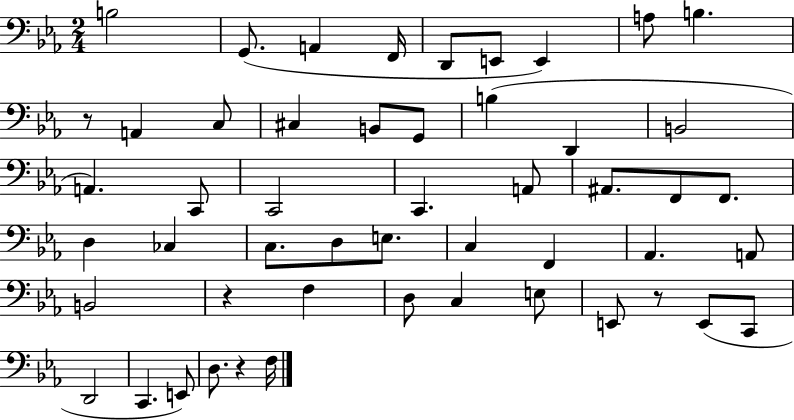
B3/h G2/e. A2/q F2/s D2/e E2/e E2/q A3/e B3/q. R/e A2/q C3/e C#3/q B2/e G2/e B3/q D2/q B2/h A2/q. C2/e C2/h C2/q. A2/e A#2/e. F2/e F2/e. D3/q Cb3/q C3/e. D3/e E3/e. C3/q F2/q Ab2/q. A2/e B2/h R/q F3/q D3/e C3/q E3/e E2/e R/e E2/e C2/e D2/h C2/q. E2/e D3/e. R/q F3/s